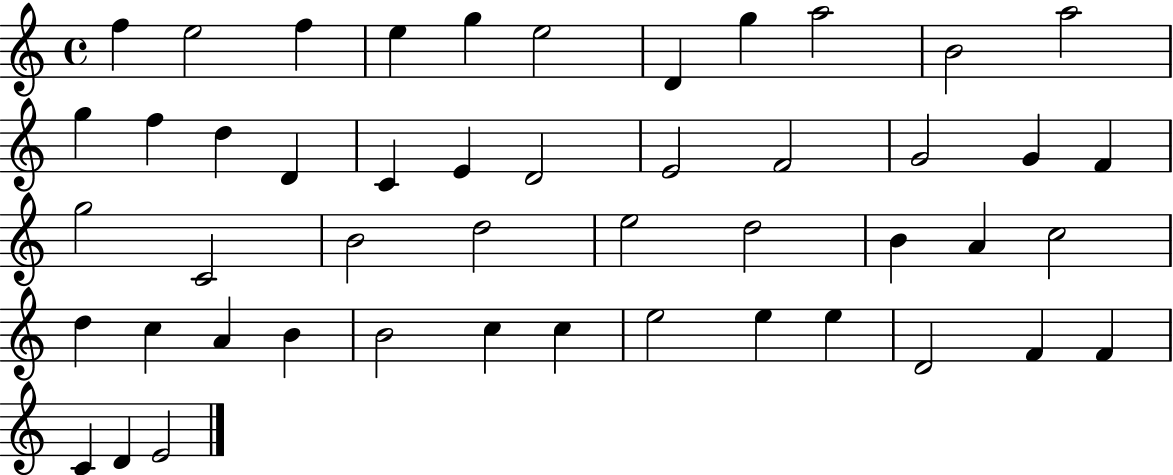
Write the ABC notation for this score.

X:1
T:
M:C
L:1/8
K:C
f2 e4 f2 | e2 g2 e4 | D2 g2 a4 | B4 a4 |
g2 f2 d2 D2 | C2 E2 D4 | E4 F4 | G4 G2 F2 |
g4 C4 | B4 d4 | e4 d4 | B2 A2 c4 |
d2 c2 A2 B2 | B4 c2 c2 | e4 e2 e2 | D4 F2 F2 |
C2 D2 E4 |]